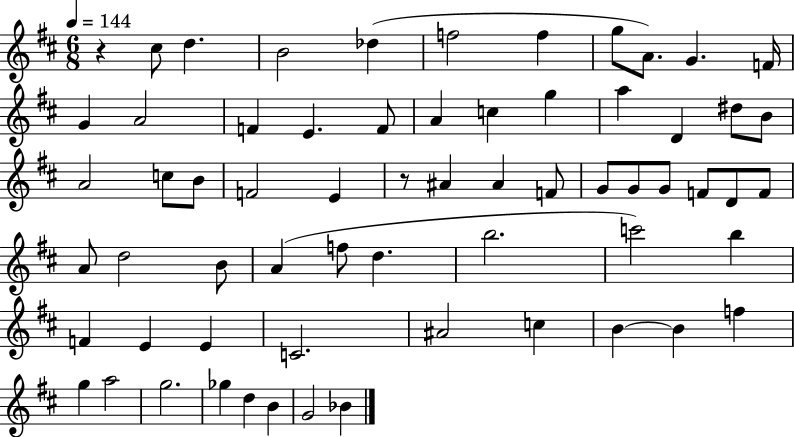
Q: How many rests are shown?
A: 2